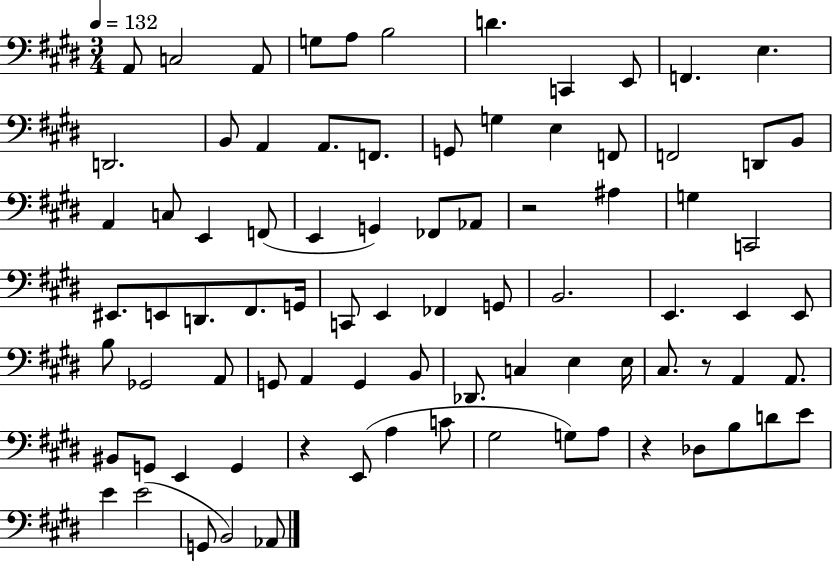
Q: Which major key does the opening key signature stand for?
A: E major